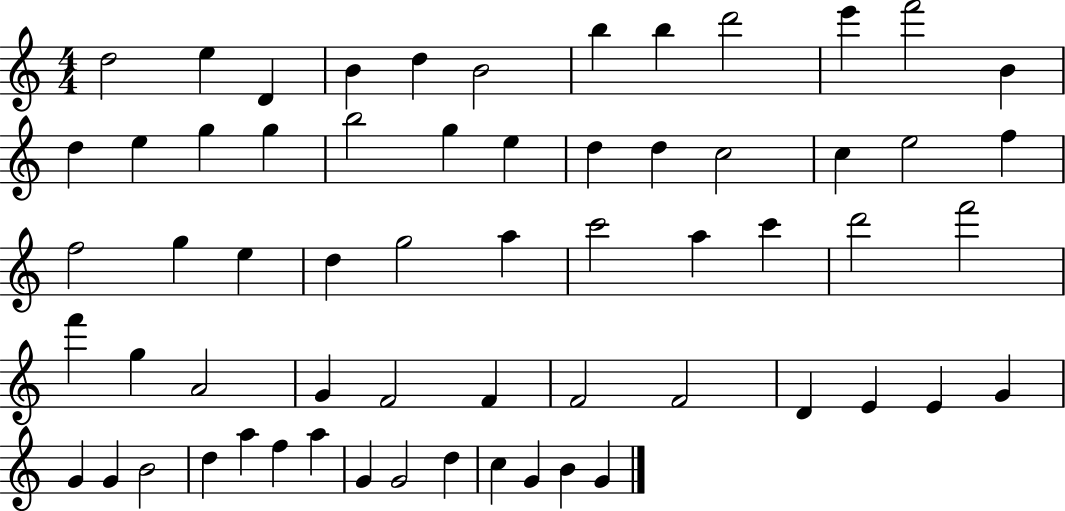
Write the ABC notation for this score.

X:1
T:
M:4/4
L:1/8
K:C
d4 e2 D2 | B2 d2 B4 | b2 b2 d'4 | e'2 f'4 B2 |
d2 e2 g2 g2 | b4 g2 e2 | d2 d2 c4 | c2 e4 f2 |
f4 g2 e2 | d2 g4 a2 | c'4 a2 c'2 | d'4 f'4 |
f'2 g2 A4 | G2 F4 F2 | F4 F4 | D2 E2 E2 G2 |
G2 G2 B4 | d2 a2 f2 a2 | G2 G4 d2 | c2 G2 B2 G2 |]